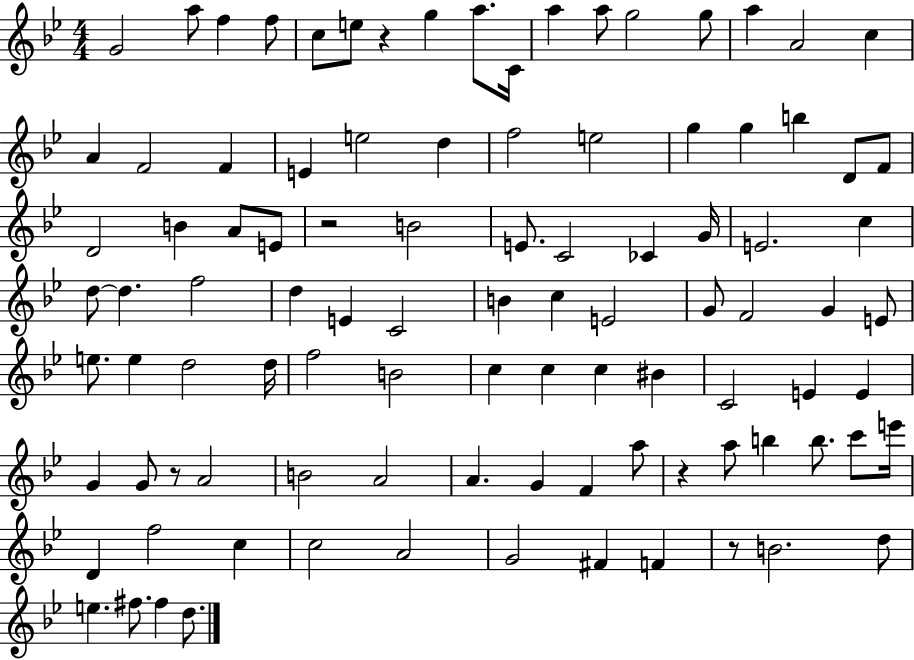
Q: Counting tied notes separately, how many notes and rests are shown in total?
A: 99